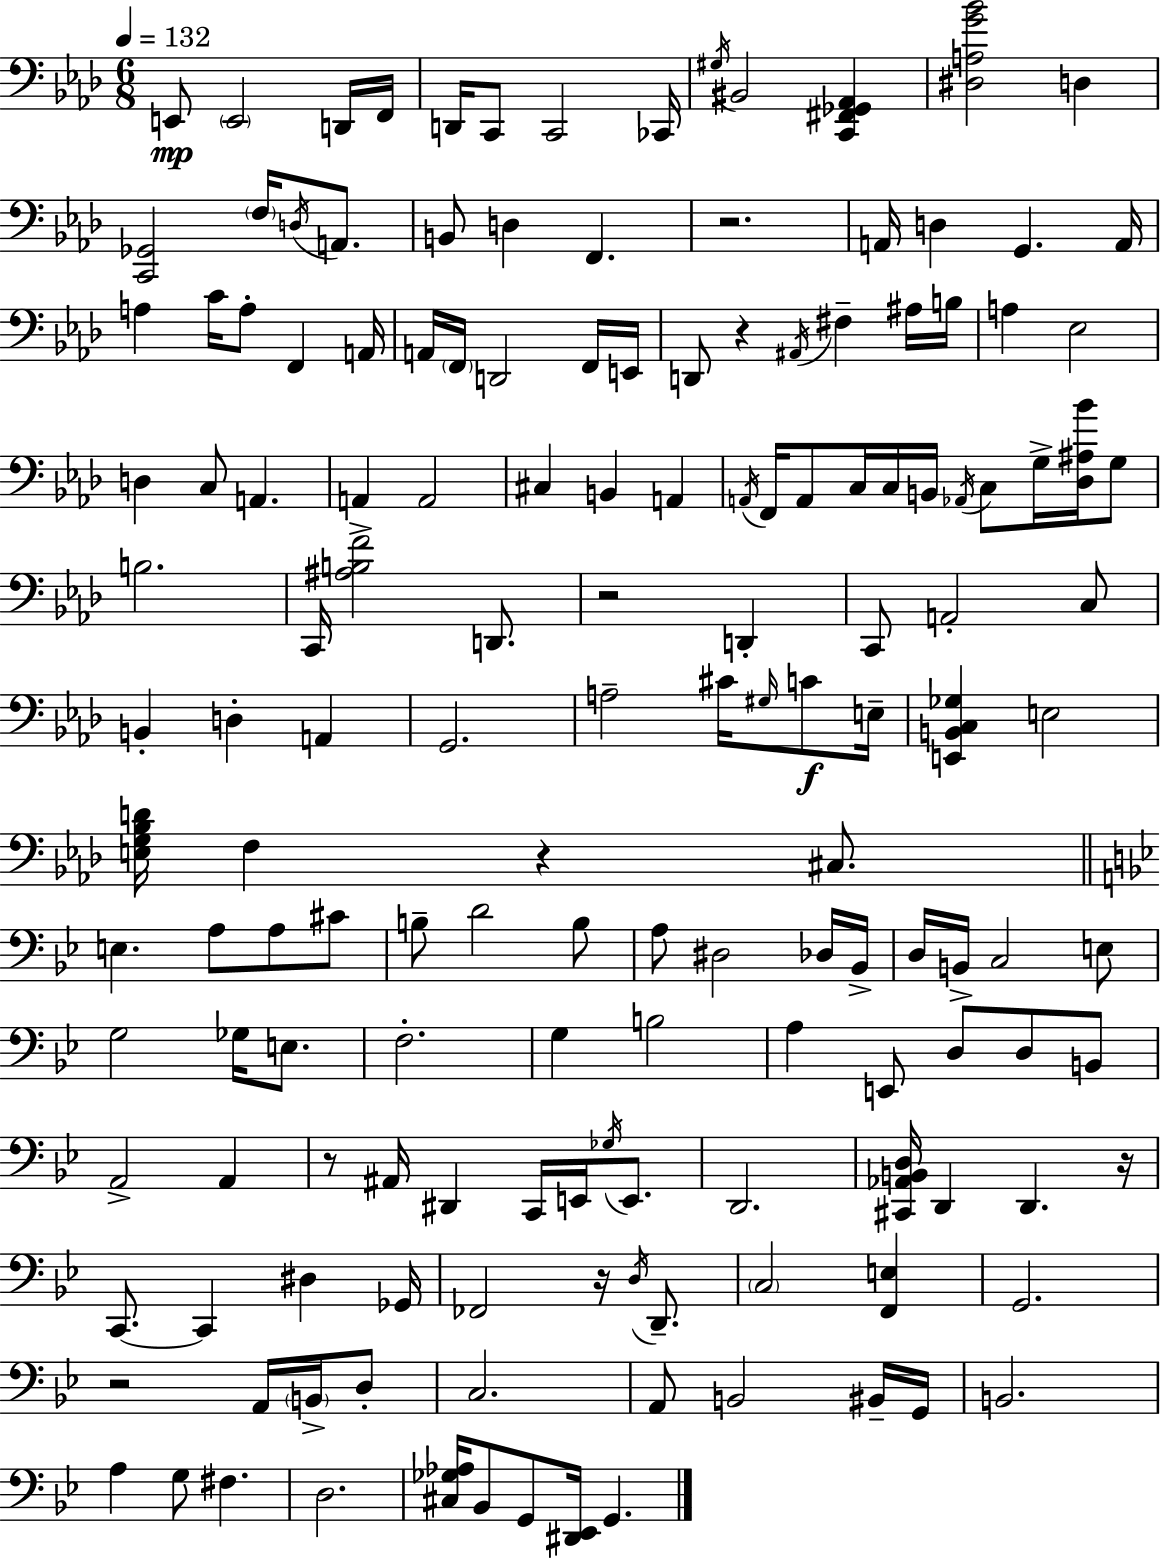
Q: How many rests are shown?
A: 8